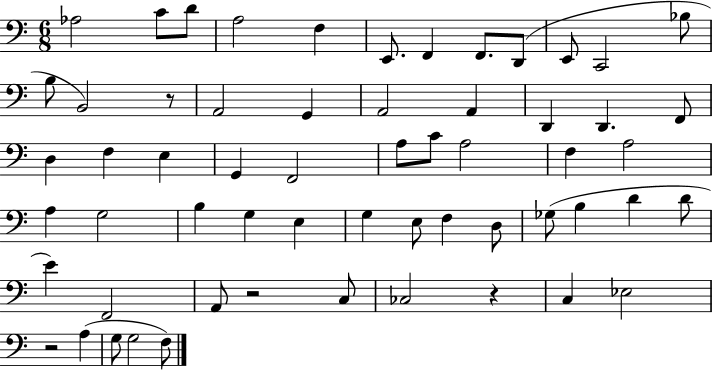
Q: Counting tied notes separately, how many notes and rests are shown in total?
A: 59